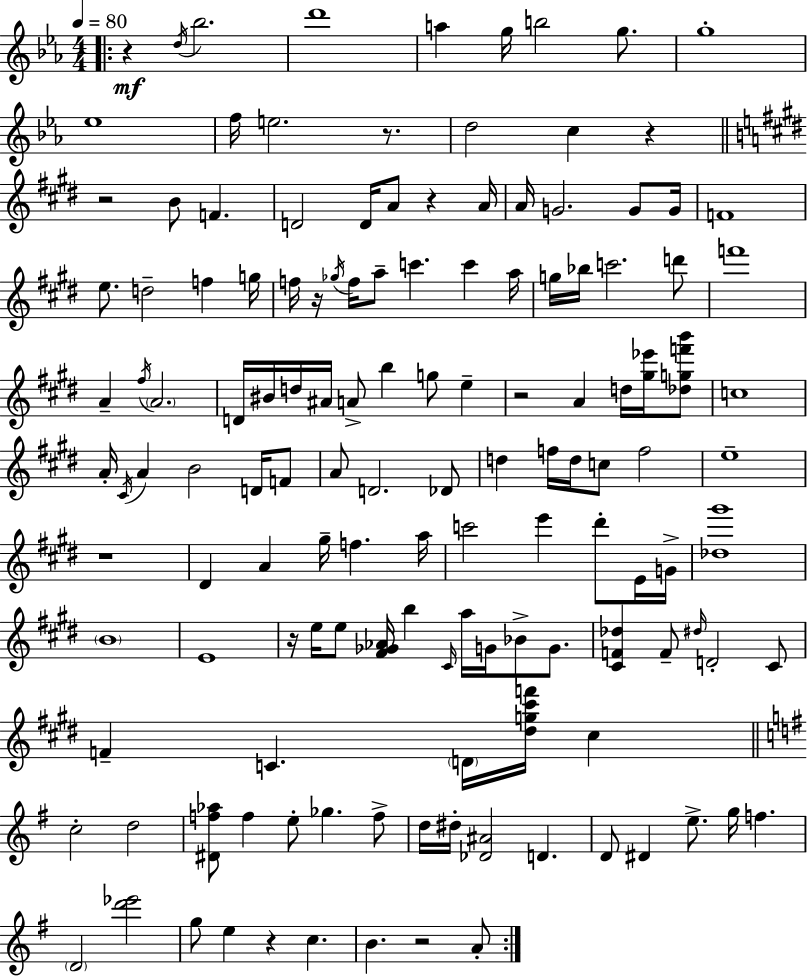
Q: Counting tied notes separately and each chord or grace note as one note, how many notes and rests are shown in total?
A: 137